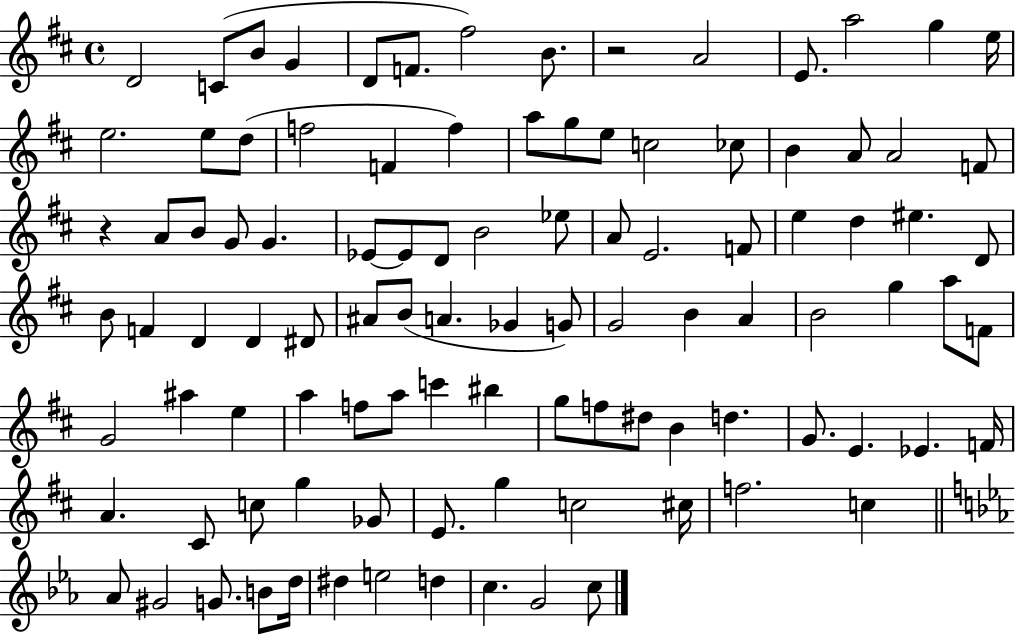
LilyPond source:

{
  \clef treble
  \time 4/4
  \defaultTimeSignature
  \key d \major
  d'2 c'8( b'8 g'4 | d'8 f'8. fis''2) b'8. | r2 a'2 | e'8. a''2 g''4 e''16 | \break e''2. e''8 d''8( | f''2 f'4 f''4) | a''8 g''8 e''8 c''2 ces''8 | b'4 a'8 a'2 f'8 | \break r4 a'8 b'8 g'8 g'4. | ees'8~ ees'8 d'8 b'2 ees''8 | a'8 e'2. f'8 | e''4 d''4 eis''4. d'8 | \break b'8 f'4 d'4 d'4 dis'8 | ais'8 b'8( a'4. ges'4 g'8) | g'2 b'4 a'4 | b'2 g''4 a''8 f'8 | \break g'2 ais''4 e''4 | a''4 f''8 a''8 c'''4 bis''4 | g''8 f''8 dis''8 b'4 d''4. | g'8. e'4. ees'4. f'16 | \break a'4. cis'8 c''8 g''4 ges'8 | e'8. g''4 c''2 cis''16 | f''2. c''4 | \bar "||" \break \key c \minor aes'8 gis'2 g'8. b'8 d''16 | dis''4 e''2 d''4 | c''4. g'2 c''8 | \bar "|."
}